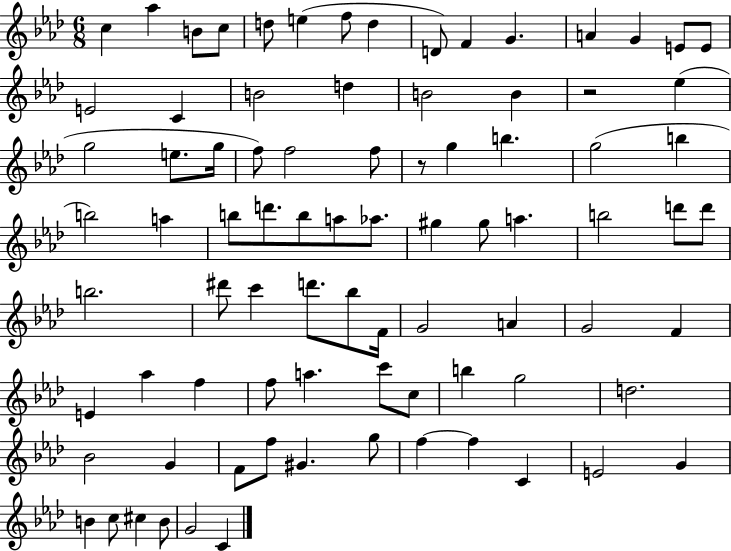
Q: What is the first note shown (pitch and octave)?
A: C5